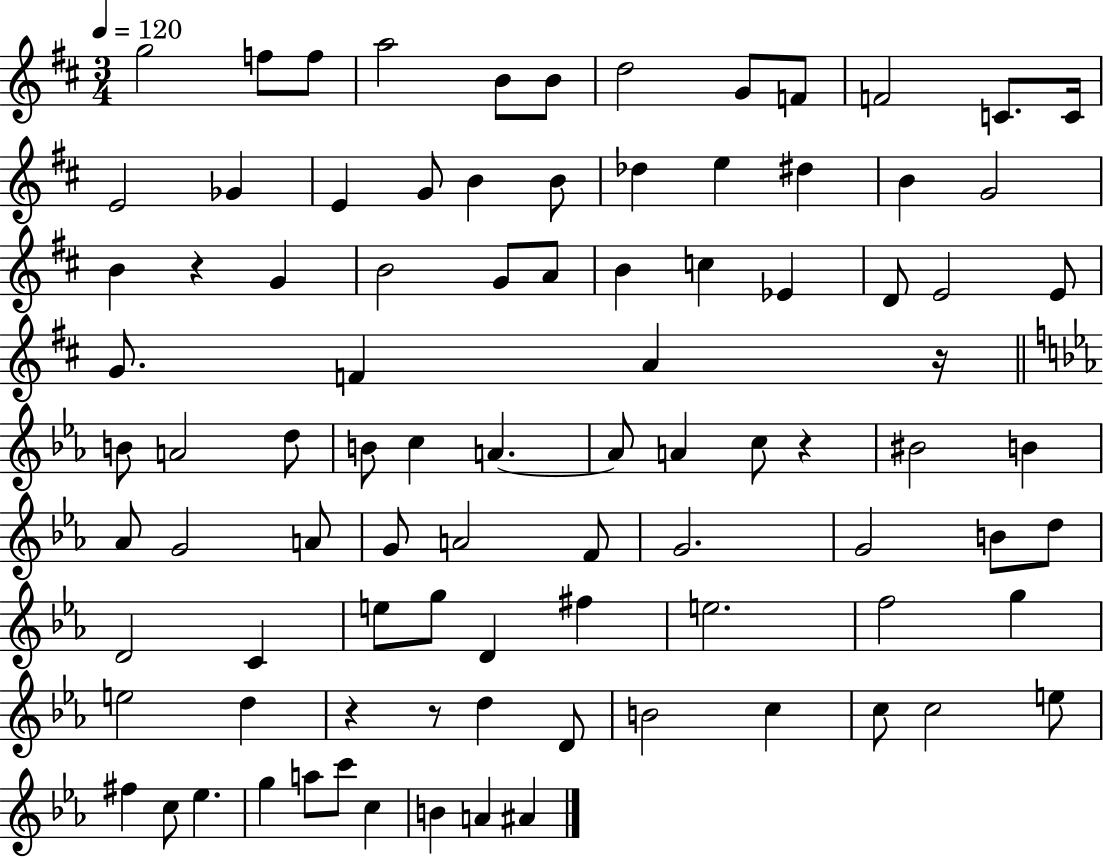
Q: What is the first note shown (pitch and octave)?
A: G5